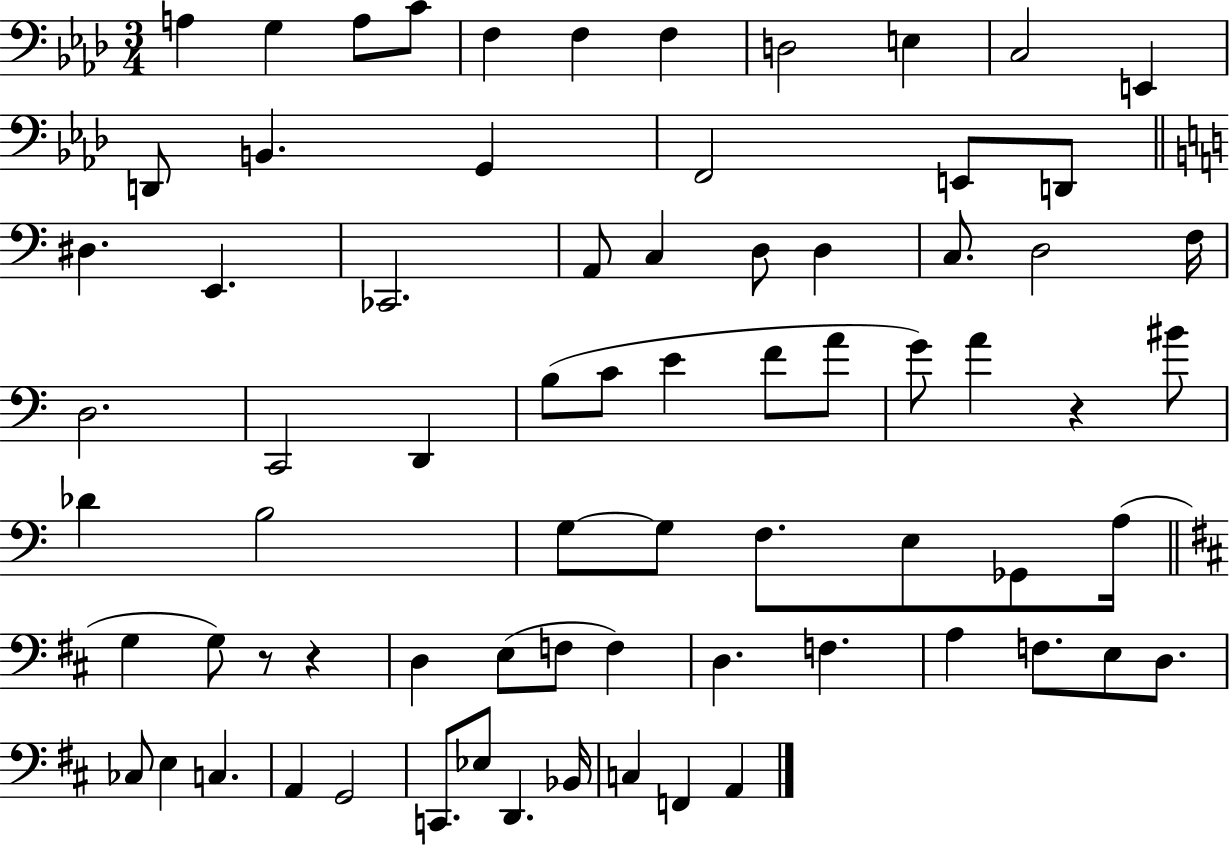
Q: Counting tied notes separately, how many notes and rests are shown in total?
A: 73